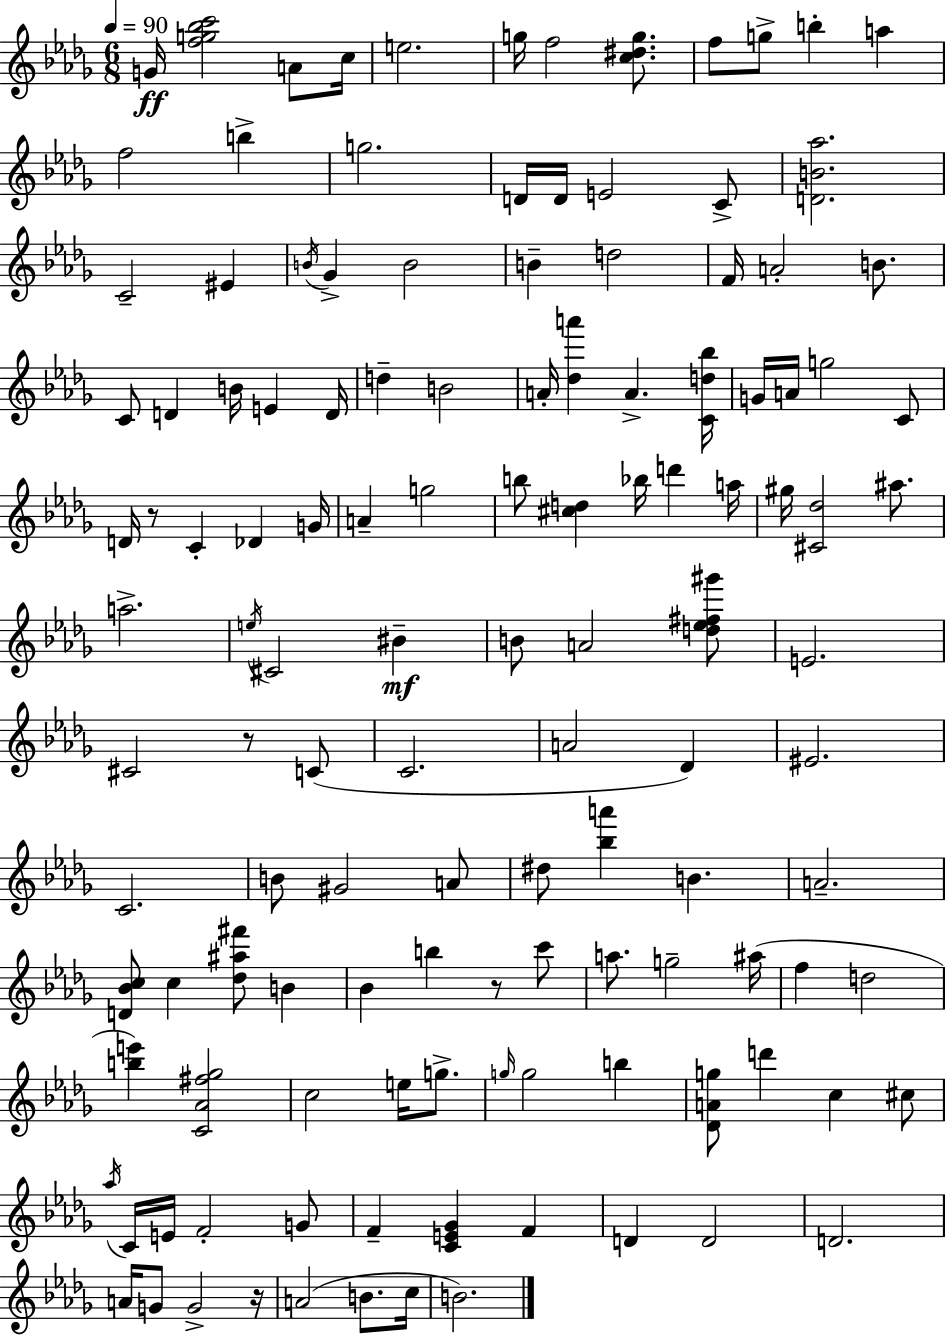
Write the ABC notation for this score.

X:1
T:
M:6/8
L:1/8
Q:1/4=90
K:Bbm
!ff!=G/2 [f=gbc']4 =A c/2 | =e6 | =g/2 f4 [c^d=g]3/2 | f !accent!=g .=b2 =a2 |
f4 !accent!=b2 | =g6 | =D/2 =D/2 =E4 !accent!C | [=D=Ba]6 |
!tenuto!C4 ^E2 | {/=B/2} !accent!G2 =B4 | !tenuto!=B2 =d4 | F/2 .=A4 =B3/2 |
C =D2 =B/2 =E2 =D/2 | !tenuto!=d2 =B4 | .=A/2 [d=a']2 !accent!=A3 [C=db]/2 | =G/2 =A/2 =g4 C |
=D/2 z .C2 _D2 =G/2 | !tenuto!=A2 =g4 | =b [^c=d]2 _b/2 =d'2 =a/2 | ^g/2 [^Cd]4 ^a3/2 |
!accent!=a6 | {/=e/2} ^C4 !mf!!tenuto!^B2 | =B =A4 [=de^f^g'] | =E6 |
^C4 z (=C | C6 | =A4 D2) | ^E6 |
C6 | =B ^G4 =A | ^d [b=a']2 =B3 | !tenuto!=A6 |
[=DBc] c2 [_d^a^f'] =B2 | B2 =b2 z c' | =a3/2 !tenuto!=g4 (^a/2 | f2 =d4 |
[=b=e']2) [CA^fg]4 | c4 =e/2 !accent!=g3/2 | {=g/2} =g4 =b2 | [D=A=g] =d'2 c2 ^c |
{/a/2} C/2 =E/2 .F4 =G | !tenuto!F2 [C=EG]2 F2 | =D2 =D4 | =D6 |
=A/2 =G !accent!=G4 z/2 | (=A4 =B3/2 c/2 | =B6) |]